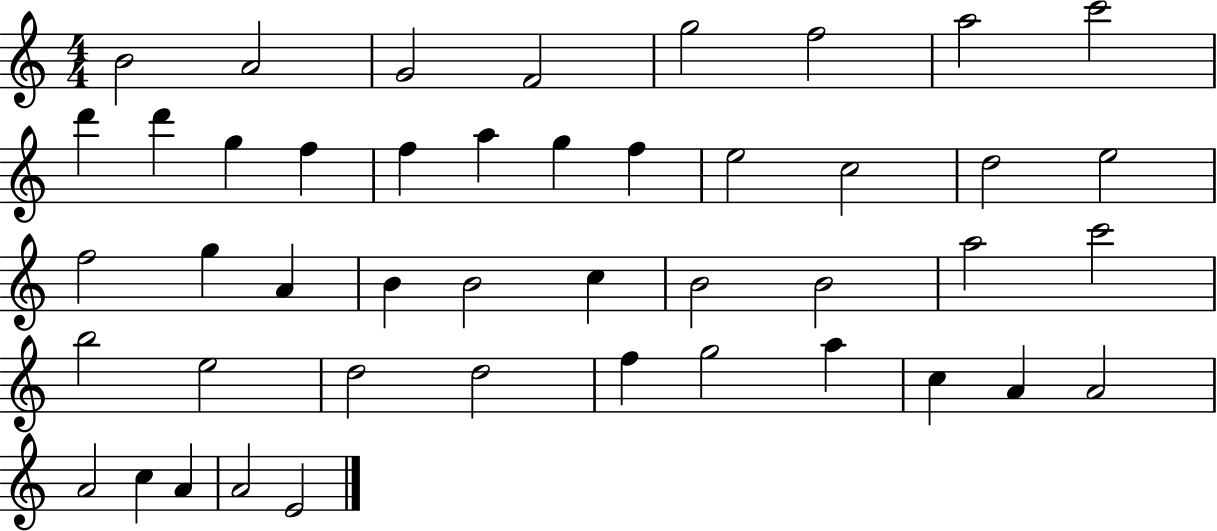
B4/h A4/h G4/h F4/h G5/h F5/h A5/h C6/h D6/q D6/q G5/q F5/q F5/q A5/q G5/q F5/q E5/h C5/h D5/h E5/h F5/h G5/q A4/q B4/q B4/h C5/q B4/h B4/h A5/h C6/h B5/h E5/h D5/h D5/h F5/q G5/h A5/q C5/q A4/q A4/h A4/h C5/q A4/q A4/h E4/h